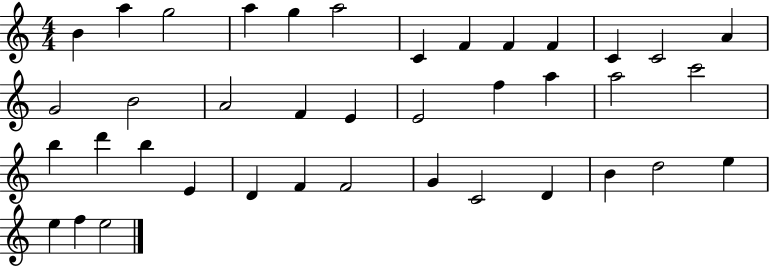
{
  \clef treble
  \numericTimeSignature
  \time 4/4
  \key c \major
  b'4 a''4 g''2 | a''4 g''4 a''2 | c'4 f'4 f'4 f'4 | c'4 c'2 a'4 | \break g'2 b'2 | a'2 f'4 e'4 | e'2 f''4 a''4 | a''2 c'''2 | \break b''4 d'''4 b''4 e'4 | d'4 f'4 f'2 | g'4 c'2 d'4 | b'4 d''2 e''4 | \break e''4 f''4 e''2 | \bar "|."
}